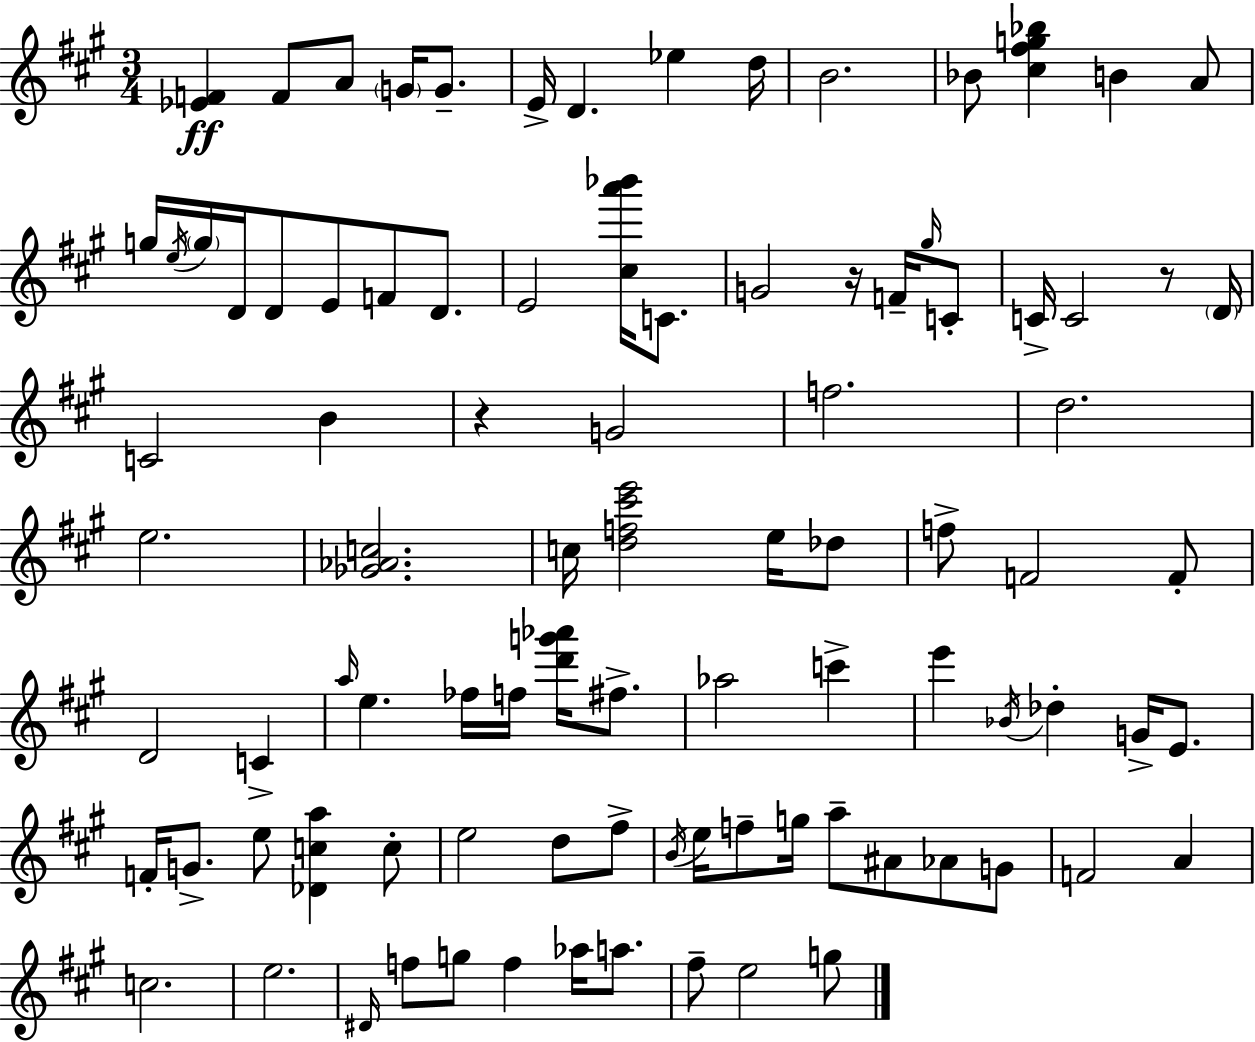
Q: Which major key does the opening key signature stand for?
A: A major